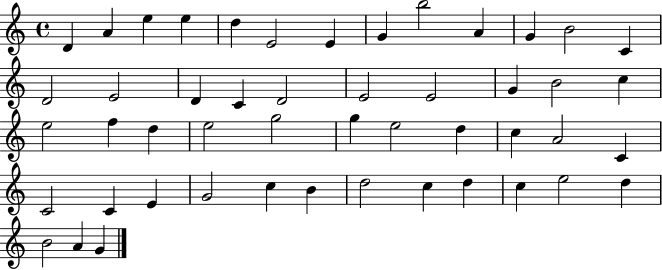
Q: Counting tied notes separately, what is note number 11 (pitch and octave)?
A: G4